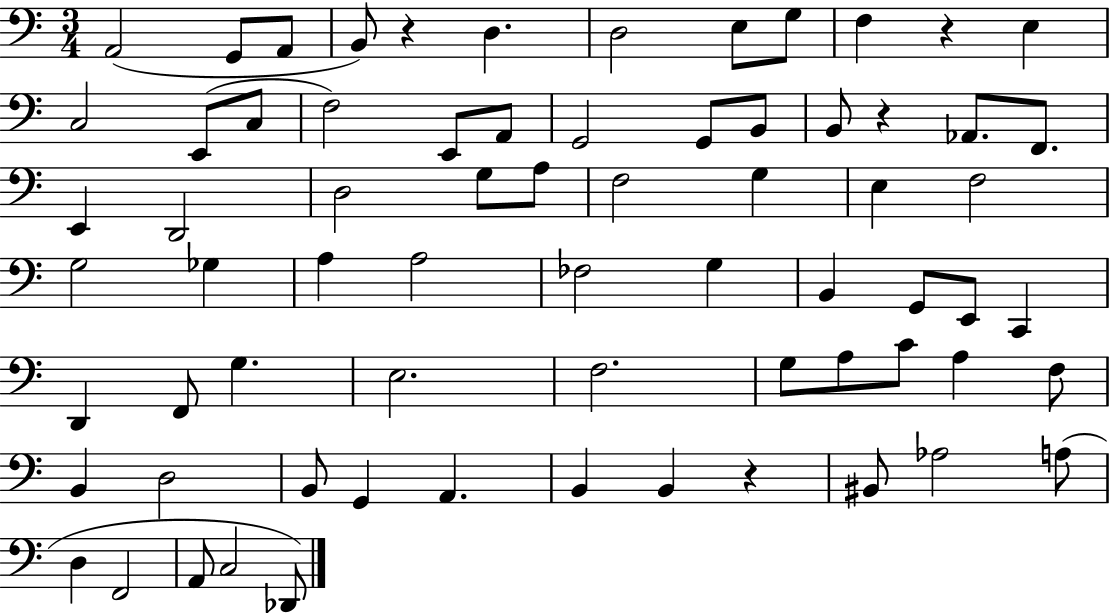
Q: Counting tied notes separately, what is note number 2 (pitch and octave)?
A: G2